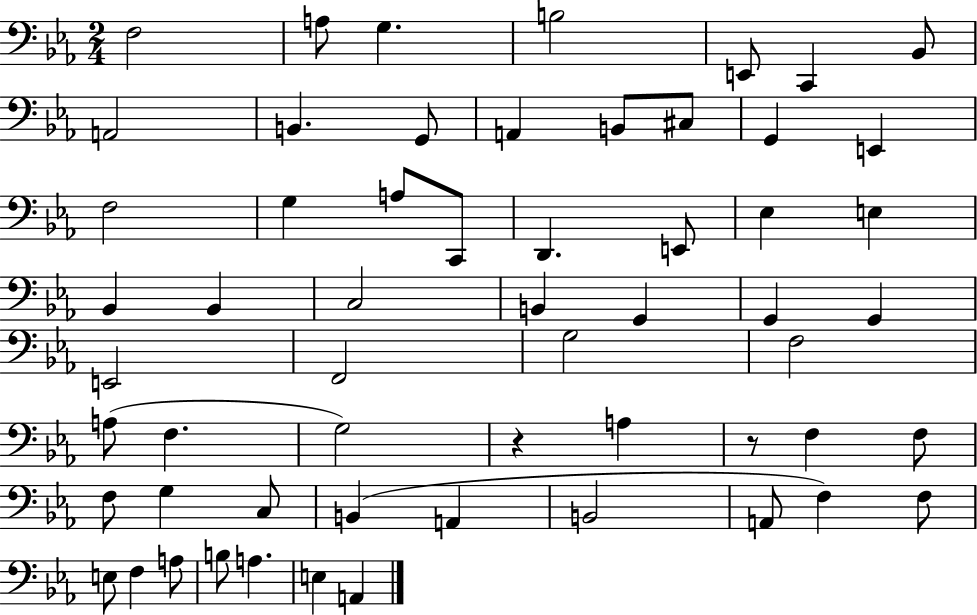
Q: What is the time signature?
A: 2/4